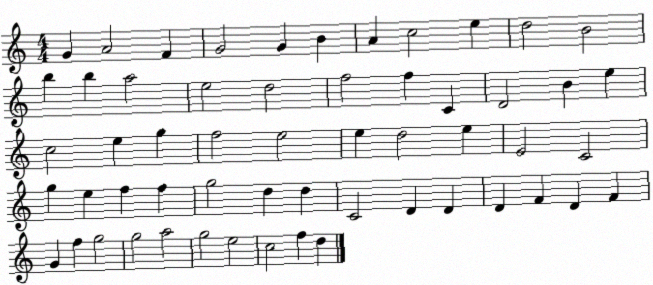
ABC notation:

X:1
T:
M:4/4
L:1/8
K:C
G2 A4 F2 | G4 G2 B2 | A2 c4 e2 | d4 B4 |
b2 b2 a4 | e4 d4 | f4 f2 C2 | D4 B2 e2 |
c4 e2 g2 | f4 e4 | e2 d4 e2 | E4 C4 |
g2 e2 f2 f2 | g4 d2 d2 | C4 D2 D2 | D2 F2 D2 F2 |
G2 f2 g4 | g4 a4 | g4 e4 | c4 f2 d2 |]